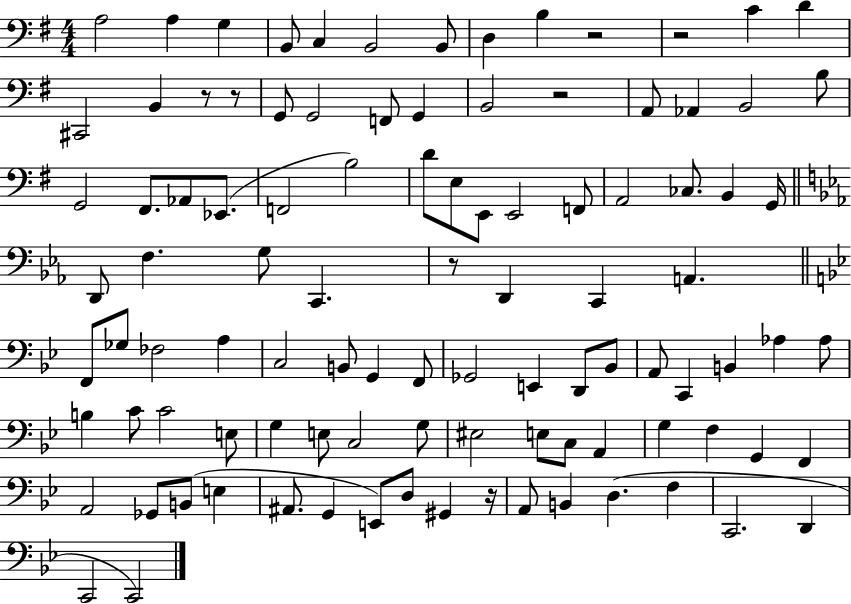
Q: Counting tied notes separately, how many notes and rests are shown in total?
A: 101